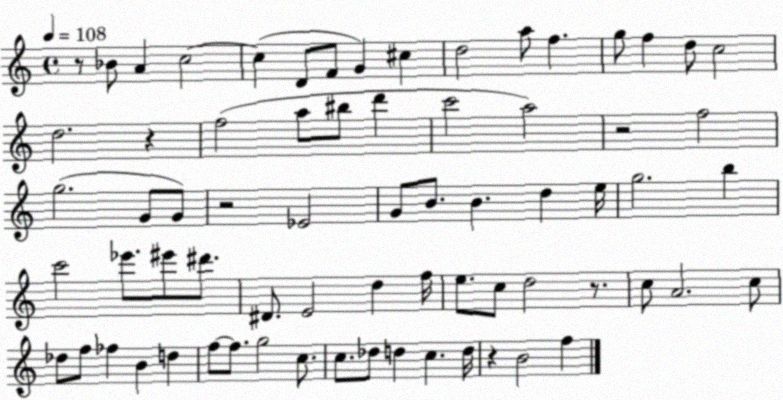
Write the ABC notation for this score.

X:1
T:
M:C
L:1/8
Q:1/4=108
K:C
z _B A2 c4- | (c2 D F G2) ^c2 | d4 a f3 | g f2 d c4 |
d6 z2 | (f4 a ^b d'2 | c'4 a4) | z4 f4 |
(g6 G G) | z4 _E4 | G B3/2 B3 d2 e/2 | g6 b2 |
c'4 _e'3/2 ^e' ^d'3/2 | ^D3/2 E4 =d2 f/2 | e3/2 c d4 z3/2 | c A6 c |
_d f _f2 B2 =d2 | f- f3/2 g4 c3/2 | c3/2 _d =d2 c3 =d/2 | z2 B4 f2 |]